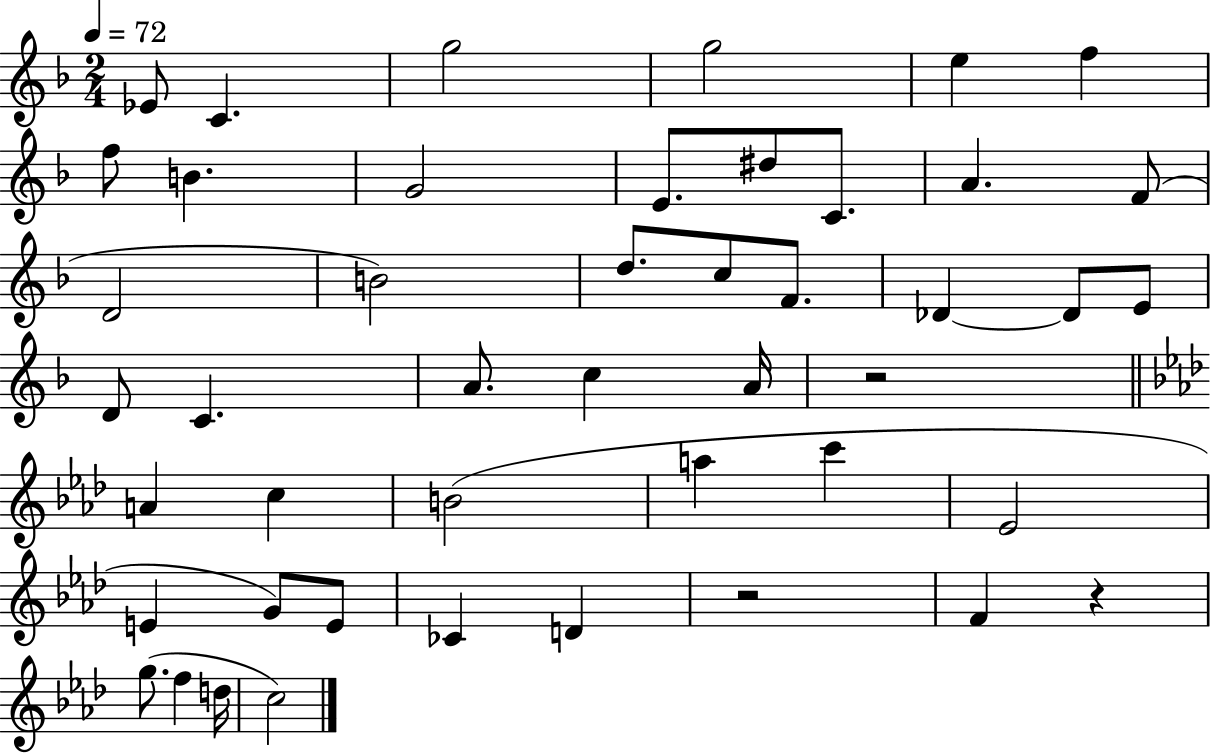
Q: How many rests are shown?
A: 3